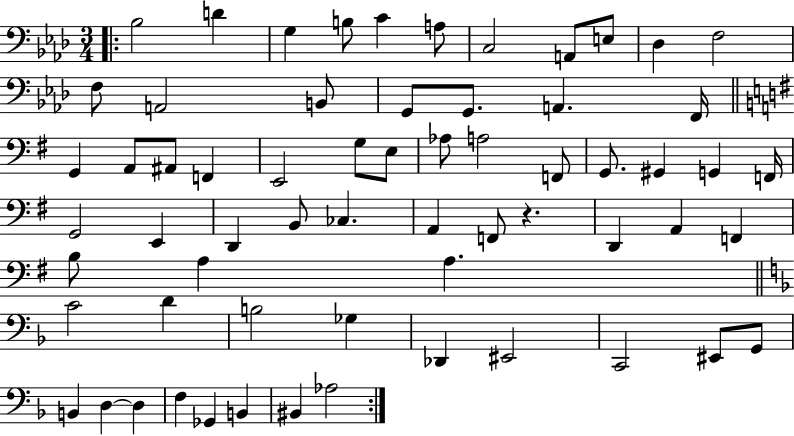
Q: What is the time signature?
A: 3/4